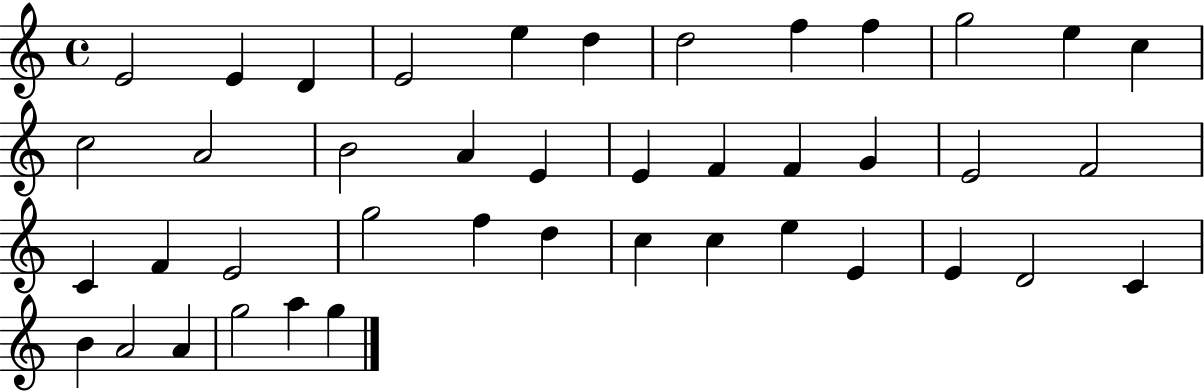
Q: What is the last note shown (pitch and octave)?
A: G5